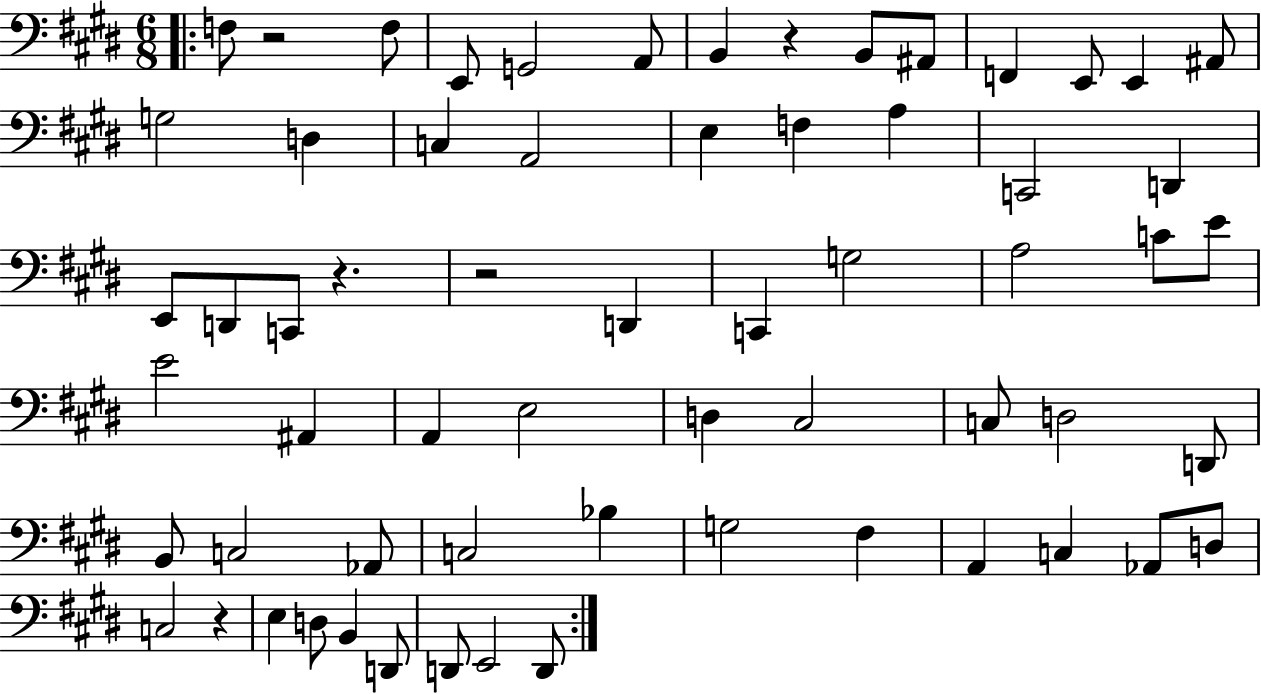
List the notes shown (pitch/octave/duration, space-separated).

F3/e R/h F3/e E2/e G2/h A2/e B2/q R/q B2/e A#2/e F2/q E2/e E2/q A#2/e G3/h D3/q C3/q A2/h E3/q F3/q A3/q C2/h D2/q E2/e D2/e C2/e R/q. R/h D2/q C2/q G3/h A3/h C4/e E4/e E4/h A#2/q A2/q E3/h D3/q C#3/h C3/e D3/h D2/e B2/e C3/h Ab2/e C3/h Bb3/q G3/h F#3/q A2/q C3/q Ab2/e D3/e C3/h R/q E3/q D3/e B2/q D2/e D2/e E2/h D2/e